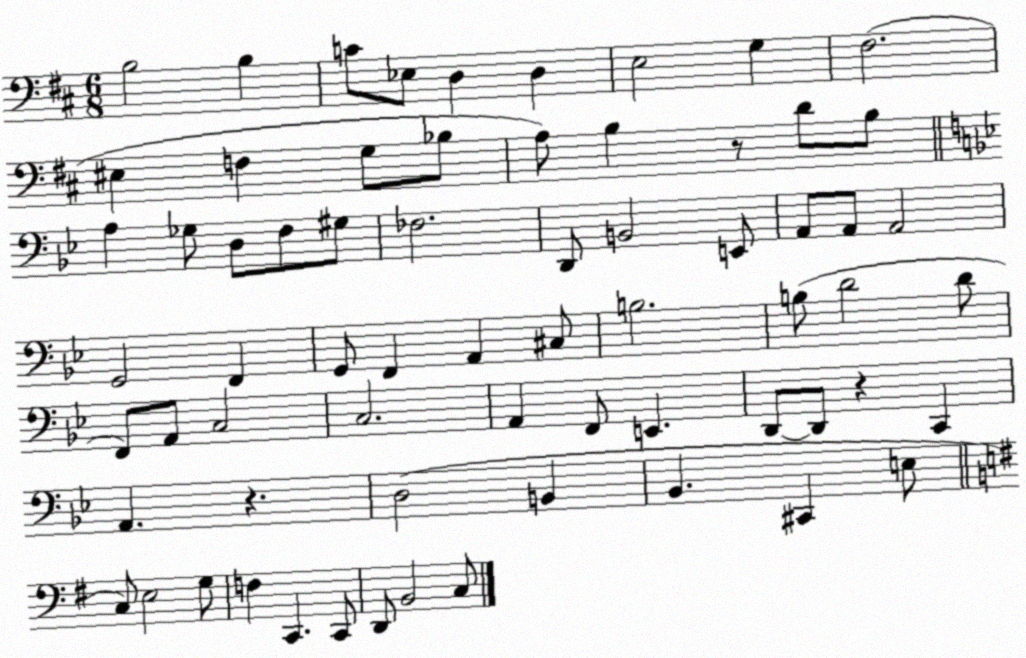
X:1
T:
M:6/8
L:1/8
K:D clef=bass
B,4 B,2 | =C _E, D,2 D,2 | E,4 G,2 | (F,6 |
^E,2 =F,2 G, _B, | A,) B,2 z D B, ||
K:Bb clef=bass
A,2 _G, D, F, ^G, | _F,6 | D,, =B,,4 =E,, | A,, A,, A,,4 |
G,,4 F,,2 | G,, F,,2 A,,2 ^C, | =B,6 | (=B, D4 D |
F,,) A,, C,4 | C,6 | A,,2 F,, =E,,3 | D,,- D,, z2 C,,2 |
A,,3 z3 | (D,4 =B,,2 | B,,3 ^C,,2 =E, ||
K:Em clef=bass
C,) E,4 G, | =F,2 C,,3 C,, | D,, B,,4 C, |]